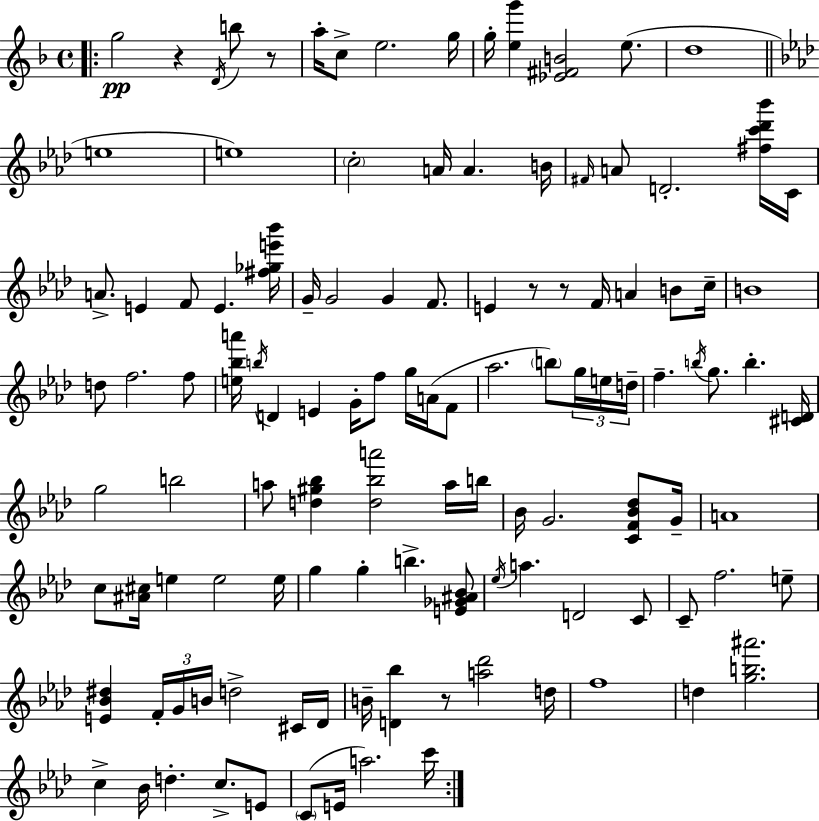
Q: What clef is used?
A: treble